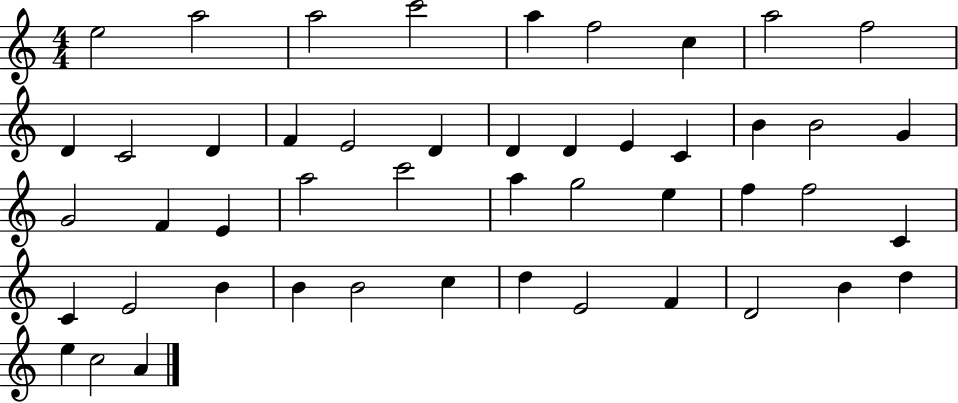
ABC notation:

X:1
T:
M:4/4
L:1/8
K:C
e4 a4 | a4 c'4 | a2 f4 c2 | a4 f4 |
D2 C4 D2 | F2 E4 D2 | D2 D2 E2 C2 | B2 B4 G2 |
G4 F2 E2 | a4 c'4 | a2 g4 e2 | f2 f4 C2 |
C2 E4 B2 | B2 B4 c2 | d2 E4 F2 | D4 B2 d2 |
e2 c4 A2 |]